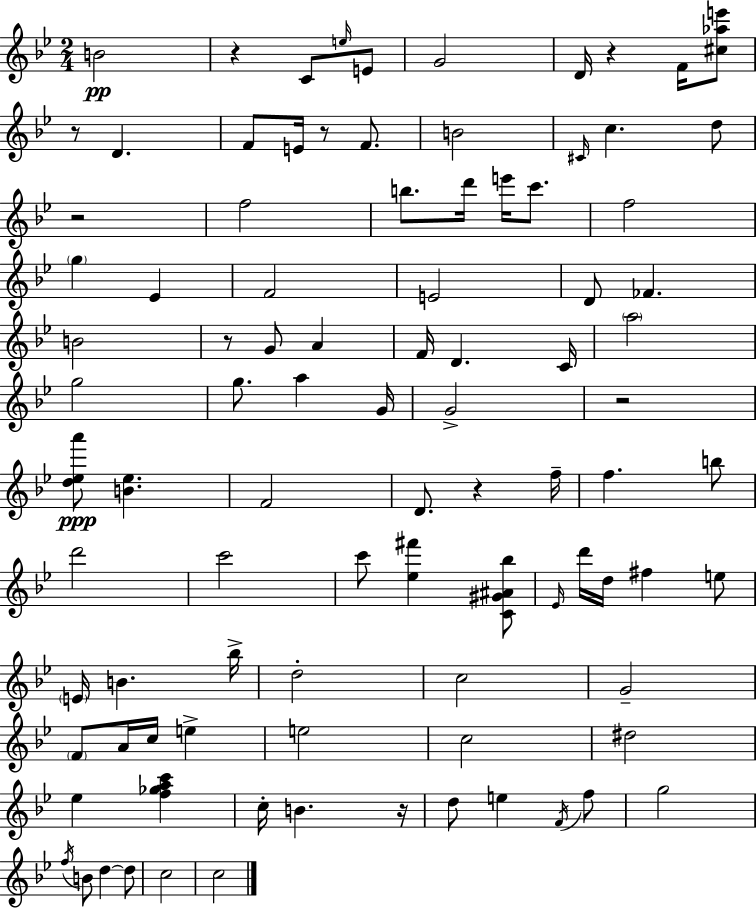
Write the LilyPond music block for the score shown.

{
  \clef treble
  \numericTimeSignature
  \time 2/4
  \key g \minor
  b'2\pp | r4 c'8 \grace { e''16 } e'8 | g'2 | d'16 r4 f'16 <cis'' aes'' e'''>8 | \break r8 d'4. | f'8 e'16 r8 f'8. | b'2 | \grace { cis'16 } c''4. d''8 | \break r2 | f''2 | b''8. d'''16 e'''16 c'''8. | f''2 | \break \parenthesize g''4 ees'4 | f'2 | e'2 | d'8 fes'4. | \break b'2 | r8 g'8 a'4 | f'16 d'4. c'16 | \parenthesize a''2 | \break g''2 | g''8. a''4 g'16 | g'2-> | r2 | \break <d'' ees'' a'''>8\ppp <b' ees''>4. | f'2 | d'8. r4 f''16-- | f''4. b''8 | \break d'''2 | c'''2 | c'''8 <ees'' fis'''>4 <c' gis' ais' bes''>8 | \grace { ees'16 } d'''16 d''16 fis''4 e''8 | \break \parenthesize e'16 b'4. bes''16-> | d''2-. | c''2 | g'2-- | \break \parenthesize f'8 a'16 c''16 e''4-> | e''2 | c''2 | dis''2 | \break ees''4 <f'' ges'' a'' c'''>4 | c''16-. b'4. r16 | d''8 e''4 \acciaccatura { f'16 } f''8 | g''2 | \break \acciaccatura { f''16 } b'8 d''4~ d''8 | c''2 | c''2 | \bar "|."
}